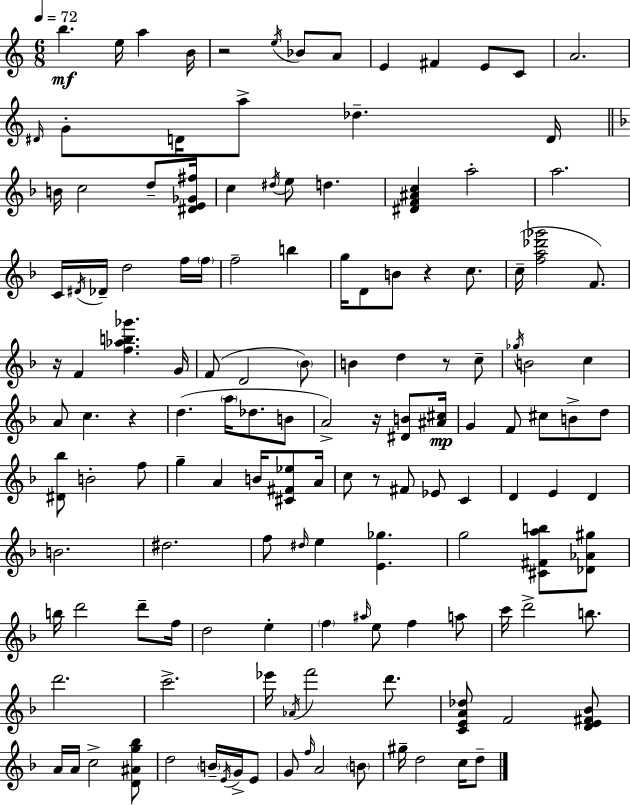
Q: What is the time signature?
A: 6/8